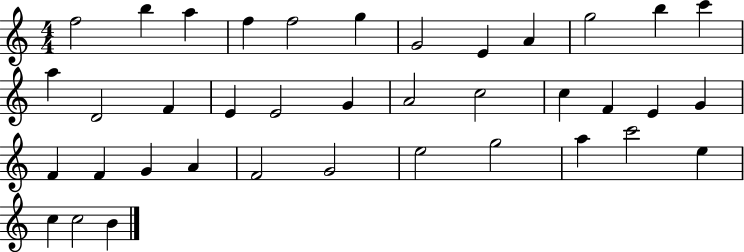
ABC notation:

X:1
T:
M:4/4
L:1/8
K:C
f4 b2 a2 | f2 f4 g2 | G4 E2 A2 | g4 b2 c'2 |
a2 D4 F2 | E2 E4 G2 | A4 c4 | c2 F2 E2 G2 |
F2 F2 G2 A2 | F4 G4 | e4 g4 | a2 c'4 e2 |
c2 c4 B2 |]